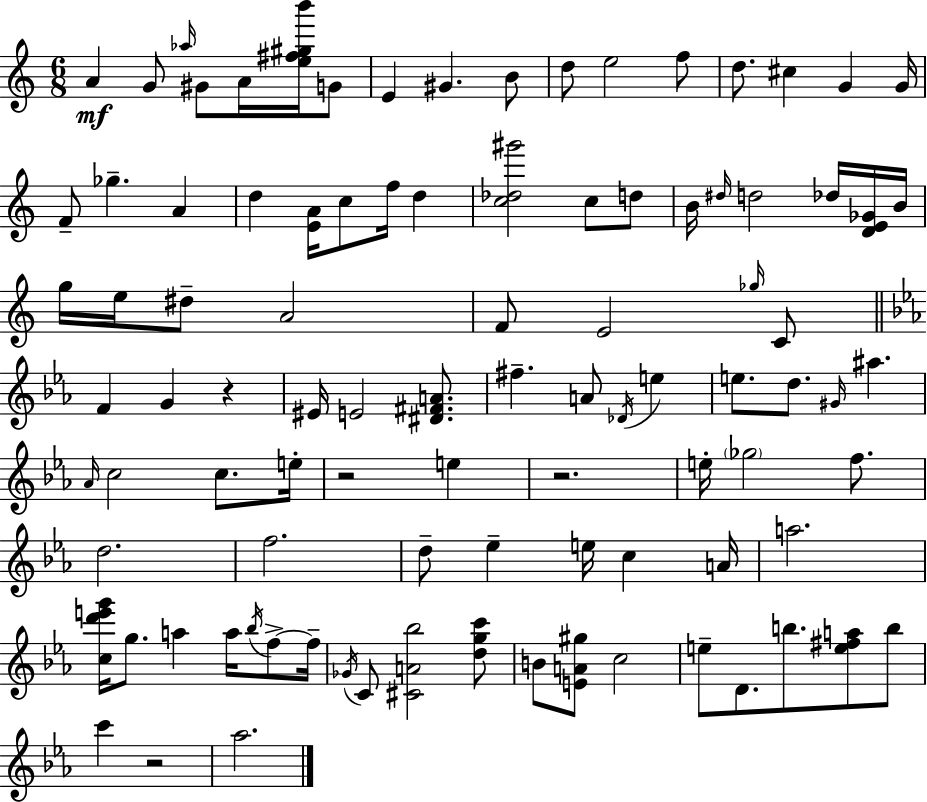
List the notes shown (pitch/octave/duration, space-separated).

A4/q G4/e {Ab5/s} G#4/e A4/s [E5,F#5,G#5,B6]/s G4/e E4/q G#4/q. B4/e D5/e E5/h F5/e D5/e. C#5/q G4/q G4/s F4/e Gb5/q. A4/q D5/q [E4,A4]/s C5/e F5/s D5/q [C5,Db5,G#6]/h C5/e D5/e B4/s {D#5/s} D5/h Db5/s [D4,E4,Gb4]/s B4/s G5/s E5/s D#5/e A4/h F4/e E4/h {Gb5/s} C4/e F4/q G4/q R/q E#4/s E4/h [D#4,F#4,A4]/e. F#5/q. A4/e {Db4/s} E5/q E5/e. D5/e. {G#4/s} A#5/q. {Ab4/s} C5/h C5/e. E5/s R/h E5/q R/h. E5/s Gb5/h F5/e. D5/h. F5/h. D5/e Eb5/q E5/s C5/q A4/s A5/h. [C5,D6,E6,G6]/s G5/e. A5/q A5/s {Bb5/s} F5/e F5/s {Gb4/s} C4/e [C#4,A4,Bb5]/h [D5,G5,C6]/e B4/e [E4,A4,G#5]/e C5/h E5/e D4/e. B5/e. [E5,F#5,A5]/e B5/e C6/q R/h Ab5/h.